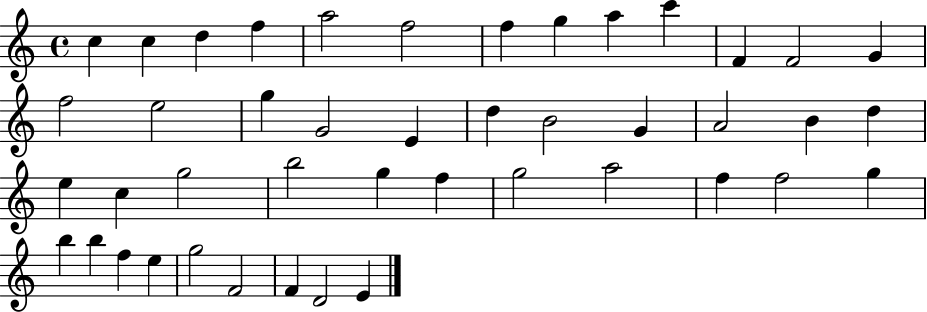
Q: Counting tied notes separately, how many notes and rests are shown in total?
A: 44